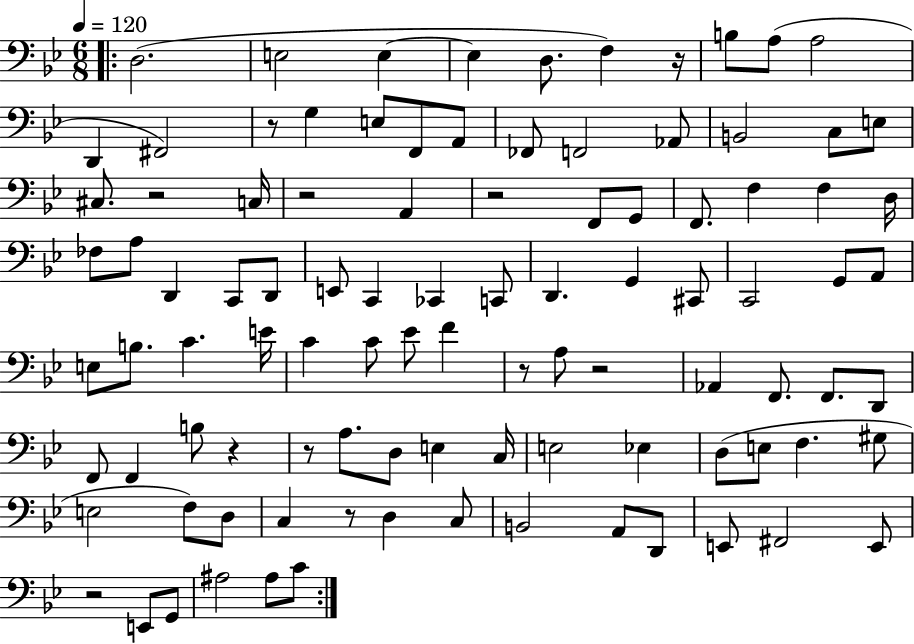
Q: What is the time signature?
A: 6/8